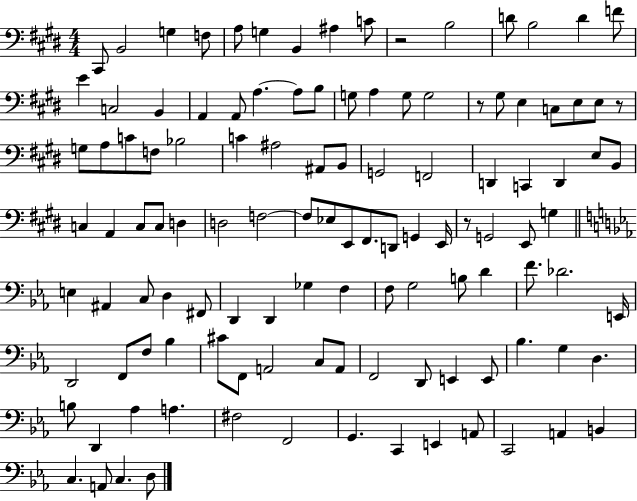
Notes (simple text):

C#2/e B2/h G3/q F3/e A3/e G3/q B2/q A#3/q C4/e R/h B3/h D4/e B3/h D4/q F4/e E4/q C3/h B2/q A2/q A2/e A3/q. A3/e B3/e G3/e A3/q G3/e G3/h R/e G#3/e E3/q C3/e E3/e E3/e R/e G3/e A3/e C4/e F3/e Bb3/h C4/q A#3/h A#2/e B2/e G2/h F2/h D2/q C2/q D2/q E3/e B2/e C3/q A2/q C3/e C3/e D3/q D3/h F3/h F3/e Eb3/e E2/e F#2/e. D2/e G2/q E2/s R/e G2/h E2/e G3/q E3/q A#2/q C3/e D3/q F#2/e D2/q D2/q Gb3/q F3/q F3/e G3/h B3/e D4/q F4/e. Db4/h. E2/s D2/h F2/e F3/e Bb3/q C#4/e F2/e A2/h C3/e A2/e F2/h D2/e E2/q E2/e Bb3/q. G3/q D3/q. B3/e D2/q Ab3/q A3/q. F#3/h F2/h G2/q. C2/q E2/q A2/e C2/h A2/q B2/q C3/q. A2/e C3/q. D3/e